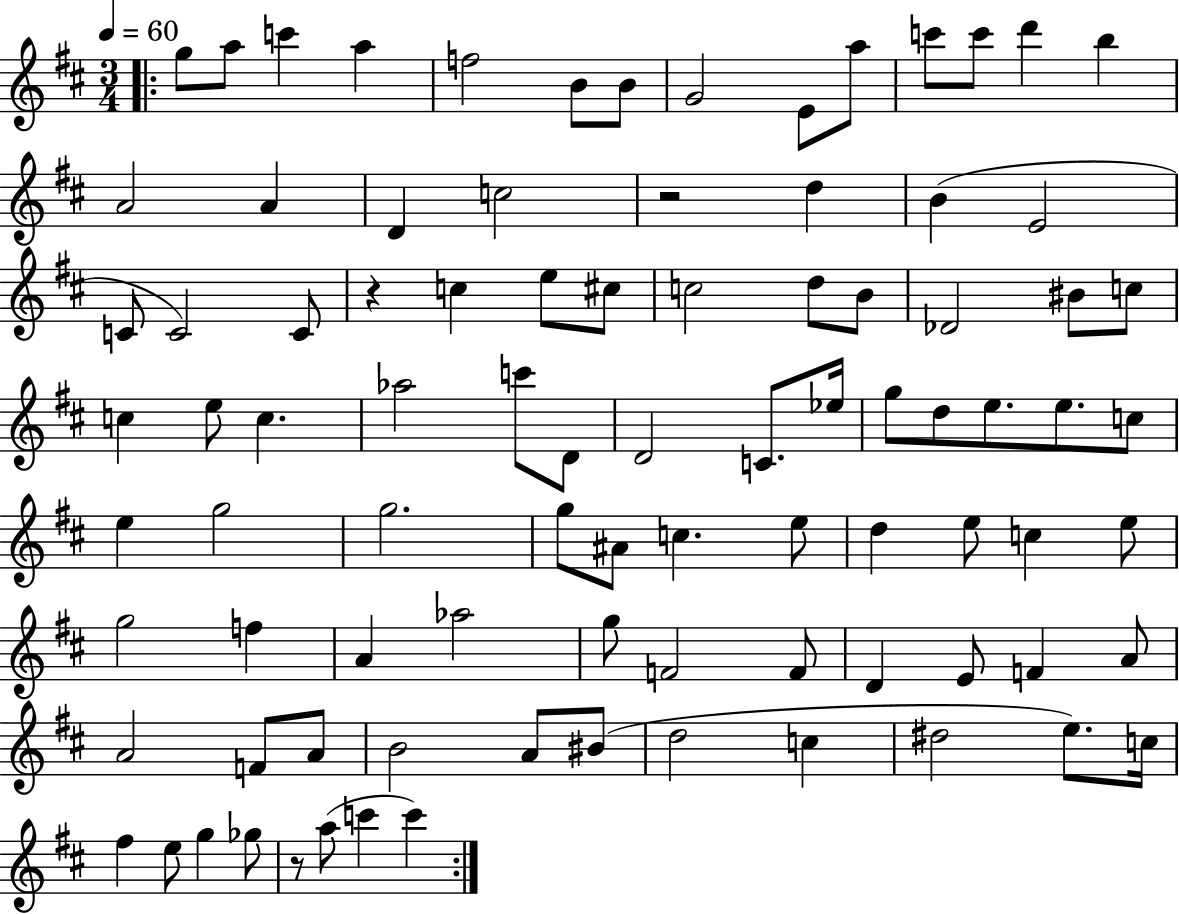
X:1
T:
M:3/4
L:1/8
Q:1/4=60
K:D
|: g a =c'2 a2 | =f4 B B | G4 E a | =c' =c' d'2 b2 |
A4 A2 | D2 =c4 | z4 d2 | (B2 E4 |
=C =C4) =C | z2 =c2 e ^c | =c4 d B | _D4 ^B =c |
=c2 e =c3 | _a4 =c' D | D4 =C3/2 _e/2 | g d e3/2 e3/2 =c |
e2 g4 | g6 | g ^A =c3 e | d2 e =c2 e |
g4 =f2 | A2 _a4 | g =F4 =F | D2 E =F2 A |
A4 =F A | B4 A (^B | d4 =c2 | ^d4 e3/2) =c/2 |
f2 e g2 _g | z (a =c'2 =c'2) :|